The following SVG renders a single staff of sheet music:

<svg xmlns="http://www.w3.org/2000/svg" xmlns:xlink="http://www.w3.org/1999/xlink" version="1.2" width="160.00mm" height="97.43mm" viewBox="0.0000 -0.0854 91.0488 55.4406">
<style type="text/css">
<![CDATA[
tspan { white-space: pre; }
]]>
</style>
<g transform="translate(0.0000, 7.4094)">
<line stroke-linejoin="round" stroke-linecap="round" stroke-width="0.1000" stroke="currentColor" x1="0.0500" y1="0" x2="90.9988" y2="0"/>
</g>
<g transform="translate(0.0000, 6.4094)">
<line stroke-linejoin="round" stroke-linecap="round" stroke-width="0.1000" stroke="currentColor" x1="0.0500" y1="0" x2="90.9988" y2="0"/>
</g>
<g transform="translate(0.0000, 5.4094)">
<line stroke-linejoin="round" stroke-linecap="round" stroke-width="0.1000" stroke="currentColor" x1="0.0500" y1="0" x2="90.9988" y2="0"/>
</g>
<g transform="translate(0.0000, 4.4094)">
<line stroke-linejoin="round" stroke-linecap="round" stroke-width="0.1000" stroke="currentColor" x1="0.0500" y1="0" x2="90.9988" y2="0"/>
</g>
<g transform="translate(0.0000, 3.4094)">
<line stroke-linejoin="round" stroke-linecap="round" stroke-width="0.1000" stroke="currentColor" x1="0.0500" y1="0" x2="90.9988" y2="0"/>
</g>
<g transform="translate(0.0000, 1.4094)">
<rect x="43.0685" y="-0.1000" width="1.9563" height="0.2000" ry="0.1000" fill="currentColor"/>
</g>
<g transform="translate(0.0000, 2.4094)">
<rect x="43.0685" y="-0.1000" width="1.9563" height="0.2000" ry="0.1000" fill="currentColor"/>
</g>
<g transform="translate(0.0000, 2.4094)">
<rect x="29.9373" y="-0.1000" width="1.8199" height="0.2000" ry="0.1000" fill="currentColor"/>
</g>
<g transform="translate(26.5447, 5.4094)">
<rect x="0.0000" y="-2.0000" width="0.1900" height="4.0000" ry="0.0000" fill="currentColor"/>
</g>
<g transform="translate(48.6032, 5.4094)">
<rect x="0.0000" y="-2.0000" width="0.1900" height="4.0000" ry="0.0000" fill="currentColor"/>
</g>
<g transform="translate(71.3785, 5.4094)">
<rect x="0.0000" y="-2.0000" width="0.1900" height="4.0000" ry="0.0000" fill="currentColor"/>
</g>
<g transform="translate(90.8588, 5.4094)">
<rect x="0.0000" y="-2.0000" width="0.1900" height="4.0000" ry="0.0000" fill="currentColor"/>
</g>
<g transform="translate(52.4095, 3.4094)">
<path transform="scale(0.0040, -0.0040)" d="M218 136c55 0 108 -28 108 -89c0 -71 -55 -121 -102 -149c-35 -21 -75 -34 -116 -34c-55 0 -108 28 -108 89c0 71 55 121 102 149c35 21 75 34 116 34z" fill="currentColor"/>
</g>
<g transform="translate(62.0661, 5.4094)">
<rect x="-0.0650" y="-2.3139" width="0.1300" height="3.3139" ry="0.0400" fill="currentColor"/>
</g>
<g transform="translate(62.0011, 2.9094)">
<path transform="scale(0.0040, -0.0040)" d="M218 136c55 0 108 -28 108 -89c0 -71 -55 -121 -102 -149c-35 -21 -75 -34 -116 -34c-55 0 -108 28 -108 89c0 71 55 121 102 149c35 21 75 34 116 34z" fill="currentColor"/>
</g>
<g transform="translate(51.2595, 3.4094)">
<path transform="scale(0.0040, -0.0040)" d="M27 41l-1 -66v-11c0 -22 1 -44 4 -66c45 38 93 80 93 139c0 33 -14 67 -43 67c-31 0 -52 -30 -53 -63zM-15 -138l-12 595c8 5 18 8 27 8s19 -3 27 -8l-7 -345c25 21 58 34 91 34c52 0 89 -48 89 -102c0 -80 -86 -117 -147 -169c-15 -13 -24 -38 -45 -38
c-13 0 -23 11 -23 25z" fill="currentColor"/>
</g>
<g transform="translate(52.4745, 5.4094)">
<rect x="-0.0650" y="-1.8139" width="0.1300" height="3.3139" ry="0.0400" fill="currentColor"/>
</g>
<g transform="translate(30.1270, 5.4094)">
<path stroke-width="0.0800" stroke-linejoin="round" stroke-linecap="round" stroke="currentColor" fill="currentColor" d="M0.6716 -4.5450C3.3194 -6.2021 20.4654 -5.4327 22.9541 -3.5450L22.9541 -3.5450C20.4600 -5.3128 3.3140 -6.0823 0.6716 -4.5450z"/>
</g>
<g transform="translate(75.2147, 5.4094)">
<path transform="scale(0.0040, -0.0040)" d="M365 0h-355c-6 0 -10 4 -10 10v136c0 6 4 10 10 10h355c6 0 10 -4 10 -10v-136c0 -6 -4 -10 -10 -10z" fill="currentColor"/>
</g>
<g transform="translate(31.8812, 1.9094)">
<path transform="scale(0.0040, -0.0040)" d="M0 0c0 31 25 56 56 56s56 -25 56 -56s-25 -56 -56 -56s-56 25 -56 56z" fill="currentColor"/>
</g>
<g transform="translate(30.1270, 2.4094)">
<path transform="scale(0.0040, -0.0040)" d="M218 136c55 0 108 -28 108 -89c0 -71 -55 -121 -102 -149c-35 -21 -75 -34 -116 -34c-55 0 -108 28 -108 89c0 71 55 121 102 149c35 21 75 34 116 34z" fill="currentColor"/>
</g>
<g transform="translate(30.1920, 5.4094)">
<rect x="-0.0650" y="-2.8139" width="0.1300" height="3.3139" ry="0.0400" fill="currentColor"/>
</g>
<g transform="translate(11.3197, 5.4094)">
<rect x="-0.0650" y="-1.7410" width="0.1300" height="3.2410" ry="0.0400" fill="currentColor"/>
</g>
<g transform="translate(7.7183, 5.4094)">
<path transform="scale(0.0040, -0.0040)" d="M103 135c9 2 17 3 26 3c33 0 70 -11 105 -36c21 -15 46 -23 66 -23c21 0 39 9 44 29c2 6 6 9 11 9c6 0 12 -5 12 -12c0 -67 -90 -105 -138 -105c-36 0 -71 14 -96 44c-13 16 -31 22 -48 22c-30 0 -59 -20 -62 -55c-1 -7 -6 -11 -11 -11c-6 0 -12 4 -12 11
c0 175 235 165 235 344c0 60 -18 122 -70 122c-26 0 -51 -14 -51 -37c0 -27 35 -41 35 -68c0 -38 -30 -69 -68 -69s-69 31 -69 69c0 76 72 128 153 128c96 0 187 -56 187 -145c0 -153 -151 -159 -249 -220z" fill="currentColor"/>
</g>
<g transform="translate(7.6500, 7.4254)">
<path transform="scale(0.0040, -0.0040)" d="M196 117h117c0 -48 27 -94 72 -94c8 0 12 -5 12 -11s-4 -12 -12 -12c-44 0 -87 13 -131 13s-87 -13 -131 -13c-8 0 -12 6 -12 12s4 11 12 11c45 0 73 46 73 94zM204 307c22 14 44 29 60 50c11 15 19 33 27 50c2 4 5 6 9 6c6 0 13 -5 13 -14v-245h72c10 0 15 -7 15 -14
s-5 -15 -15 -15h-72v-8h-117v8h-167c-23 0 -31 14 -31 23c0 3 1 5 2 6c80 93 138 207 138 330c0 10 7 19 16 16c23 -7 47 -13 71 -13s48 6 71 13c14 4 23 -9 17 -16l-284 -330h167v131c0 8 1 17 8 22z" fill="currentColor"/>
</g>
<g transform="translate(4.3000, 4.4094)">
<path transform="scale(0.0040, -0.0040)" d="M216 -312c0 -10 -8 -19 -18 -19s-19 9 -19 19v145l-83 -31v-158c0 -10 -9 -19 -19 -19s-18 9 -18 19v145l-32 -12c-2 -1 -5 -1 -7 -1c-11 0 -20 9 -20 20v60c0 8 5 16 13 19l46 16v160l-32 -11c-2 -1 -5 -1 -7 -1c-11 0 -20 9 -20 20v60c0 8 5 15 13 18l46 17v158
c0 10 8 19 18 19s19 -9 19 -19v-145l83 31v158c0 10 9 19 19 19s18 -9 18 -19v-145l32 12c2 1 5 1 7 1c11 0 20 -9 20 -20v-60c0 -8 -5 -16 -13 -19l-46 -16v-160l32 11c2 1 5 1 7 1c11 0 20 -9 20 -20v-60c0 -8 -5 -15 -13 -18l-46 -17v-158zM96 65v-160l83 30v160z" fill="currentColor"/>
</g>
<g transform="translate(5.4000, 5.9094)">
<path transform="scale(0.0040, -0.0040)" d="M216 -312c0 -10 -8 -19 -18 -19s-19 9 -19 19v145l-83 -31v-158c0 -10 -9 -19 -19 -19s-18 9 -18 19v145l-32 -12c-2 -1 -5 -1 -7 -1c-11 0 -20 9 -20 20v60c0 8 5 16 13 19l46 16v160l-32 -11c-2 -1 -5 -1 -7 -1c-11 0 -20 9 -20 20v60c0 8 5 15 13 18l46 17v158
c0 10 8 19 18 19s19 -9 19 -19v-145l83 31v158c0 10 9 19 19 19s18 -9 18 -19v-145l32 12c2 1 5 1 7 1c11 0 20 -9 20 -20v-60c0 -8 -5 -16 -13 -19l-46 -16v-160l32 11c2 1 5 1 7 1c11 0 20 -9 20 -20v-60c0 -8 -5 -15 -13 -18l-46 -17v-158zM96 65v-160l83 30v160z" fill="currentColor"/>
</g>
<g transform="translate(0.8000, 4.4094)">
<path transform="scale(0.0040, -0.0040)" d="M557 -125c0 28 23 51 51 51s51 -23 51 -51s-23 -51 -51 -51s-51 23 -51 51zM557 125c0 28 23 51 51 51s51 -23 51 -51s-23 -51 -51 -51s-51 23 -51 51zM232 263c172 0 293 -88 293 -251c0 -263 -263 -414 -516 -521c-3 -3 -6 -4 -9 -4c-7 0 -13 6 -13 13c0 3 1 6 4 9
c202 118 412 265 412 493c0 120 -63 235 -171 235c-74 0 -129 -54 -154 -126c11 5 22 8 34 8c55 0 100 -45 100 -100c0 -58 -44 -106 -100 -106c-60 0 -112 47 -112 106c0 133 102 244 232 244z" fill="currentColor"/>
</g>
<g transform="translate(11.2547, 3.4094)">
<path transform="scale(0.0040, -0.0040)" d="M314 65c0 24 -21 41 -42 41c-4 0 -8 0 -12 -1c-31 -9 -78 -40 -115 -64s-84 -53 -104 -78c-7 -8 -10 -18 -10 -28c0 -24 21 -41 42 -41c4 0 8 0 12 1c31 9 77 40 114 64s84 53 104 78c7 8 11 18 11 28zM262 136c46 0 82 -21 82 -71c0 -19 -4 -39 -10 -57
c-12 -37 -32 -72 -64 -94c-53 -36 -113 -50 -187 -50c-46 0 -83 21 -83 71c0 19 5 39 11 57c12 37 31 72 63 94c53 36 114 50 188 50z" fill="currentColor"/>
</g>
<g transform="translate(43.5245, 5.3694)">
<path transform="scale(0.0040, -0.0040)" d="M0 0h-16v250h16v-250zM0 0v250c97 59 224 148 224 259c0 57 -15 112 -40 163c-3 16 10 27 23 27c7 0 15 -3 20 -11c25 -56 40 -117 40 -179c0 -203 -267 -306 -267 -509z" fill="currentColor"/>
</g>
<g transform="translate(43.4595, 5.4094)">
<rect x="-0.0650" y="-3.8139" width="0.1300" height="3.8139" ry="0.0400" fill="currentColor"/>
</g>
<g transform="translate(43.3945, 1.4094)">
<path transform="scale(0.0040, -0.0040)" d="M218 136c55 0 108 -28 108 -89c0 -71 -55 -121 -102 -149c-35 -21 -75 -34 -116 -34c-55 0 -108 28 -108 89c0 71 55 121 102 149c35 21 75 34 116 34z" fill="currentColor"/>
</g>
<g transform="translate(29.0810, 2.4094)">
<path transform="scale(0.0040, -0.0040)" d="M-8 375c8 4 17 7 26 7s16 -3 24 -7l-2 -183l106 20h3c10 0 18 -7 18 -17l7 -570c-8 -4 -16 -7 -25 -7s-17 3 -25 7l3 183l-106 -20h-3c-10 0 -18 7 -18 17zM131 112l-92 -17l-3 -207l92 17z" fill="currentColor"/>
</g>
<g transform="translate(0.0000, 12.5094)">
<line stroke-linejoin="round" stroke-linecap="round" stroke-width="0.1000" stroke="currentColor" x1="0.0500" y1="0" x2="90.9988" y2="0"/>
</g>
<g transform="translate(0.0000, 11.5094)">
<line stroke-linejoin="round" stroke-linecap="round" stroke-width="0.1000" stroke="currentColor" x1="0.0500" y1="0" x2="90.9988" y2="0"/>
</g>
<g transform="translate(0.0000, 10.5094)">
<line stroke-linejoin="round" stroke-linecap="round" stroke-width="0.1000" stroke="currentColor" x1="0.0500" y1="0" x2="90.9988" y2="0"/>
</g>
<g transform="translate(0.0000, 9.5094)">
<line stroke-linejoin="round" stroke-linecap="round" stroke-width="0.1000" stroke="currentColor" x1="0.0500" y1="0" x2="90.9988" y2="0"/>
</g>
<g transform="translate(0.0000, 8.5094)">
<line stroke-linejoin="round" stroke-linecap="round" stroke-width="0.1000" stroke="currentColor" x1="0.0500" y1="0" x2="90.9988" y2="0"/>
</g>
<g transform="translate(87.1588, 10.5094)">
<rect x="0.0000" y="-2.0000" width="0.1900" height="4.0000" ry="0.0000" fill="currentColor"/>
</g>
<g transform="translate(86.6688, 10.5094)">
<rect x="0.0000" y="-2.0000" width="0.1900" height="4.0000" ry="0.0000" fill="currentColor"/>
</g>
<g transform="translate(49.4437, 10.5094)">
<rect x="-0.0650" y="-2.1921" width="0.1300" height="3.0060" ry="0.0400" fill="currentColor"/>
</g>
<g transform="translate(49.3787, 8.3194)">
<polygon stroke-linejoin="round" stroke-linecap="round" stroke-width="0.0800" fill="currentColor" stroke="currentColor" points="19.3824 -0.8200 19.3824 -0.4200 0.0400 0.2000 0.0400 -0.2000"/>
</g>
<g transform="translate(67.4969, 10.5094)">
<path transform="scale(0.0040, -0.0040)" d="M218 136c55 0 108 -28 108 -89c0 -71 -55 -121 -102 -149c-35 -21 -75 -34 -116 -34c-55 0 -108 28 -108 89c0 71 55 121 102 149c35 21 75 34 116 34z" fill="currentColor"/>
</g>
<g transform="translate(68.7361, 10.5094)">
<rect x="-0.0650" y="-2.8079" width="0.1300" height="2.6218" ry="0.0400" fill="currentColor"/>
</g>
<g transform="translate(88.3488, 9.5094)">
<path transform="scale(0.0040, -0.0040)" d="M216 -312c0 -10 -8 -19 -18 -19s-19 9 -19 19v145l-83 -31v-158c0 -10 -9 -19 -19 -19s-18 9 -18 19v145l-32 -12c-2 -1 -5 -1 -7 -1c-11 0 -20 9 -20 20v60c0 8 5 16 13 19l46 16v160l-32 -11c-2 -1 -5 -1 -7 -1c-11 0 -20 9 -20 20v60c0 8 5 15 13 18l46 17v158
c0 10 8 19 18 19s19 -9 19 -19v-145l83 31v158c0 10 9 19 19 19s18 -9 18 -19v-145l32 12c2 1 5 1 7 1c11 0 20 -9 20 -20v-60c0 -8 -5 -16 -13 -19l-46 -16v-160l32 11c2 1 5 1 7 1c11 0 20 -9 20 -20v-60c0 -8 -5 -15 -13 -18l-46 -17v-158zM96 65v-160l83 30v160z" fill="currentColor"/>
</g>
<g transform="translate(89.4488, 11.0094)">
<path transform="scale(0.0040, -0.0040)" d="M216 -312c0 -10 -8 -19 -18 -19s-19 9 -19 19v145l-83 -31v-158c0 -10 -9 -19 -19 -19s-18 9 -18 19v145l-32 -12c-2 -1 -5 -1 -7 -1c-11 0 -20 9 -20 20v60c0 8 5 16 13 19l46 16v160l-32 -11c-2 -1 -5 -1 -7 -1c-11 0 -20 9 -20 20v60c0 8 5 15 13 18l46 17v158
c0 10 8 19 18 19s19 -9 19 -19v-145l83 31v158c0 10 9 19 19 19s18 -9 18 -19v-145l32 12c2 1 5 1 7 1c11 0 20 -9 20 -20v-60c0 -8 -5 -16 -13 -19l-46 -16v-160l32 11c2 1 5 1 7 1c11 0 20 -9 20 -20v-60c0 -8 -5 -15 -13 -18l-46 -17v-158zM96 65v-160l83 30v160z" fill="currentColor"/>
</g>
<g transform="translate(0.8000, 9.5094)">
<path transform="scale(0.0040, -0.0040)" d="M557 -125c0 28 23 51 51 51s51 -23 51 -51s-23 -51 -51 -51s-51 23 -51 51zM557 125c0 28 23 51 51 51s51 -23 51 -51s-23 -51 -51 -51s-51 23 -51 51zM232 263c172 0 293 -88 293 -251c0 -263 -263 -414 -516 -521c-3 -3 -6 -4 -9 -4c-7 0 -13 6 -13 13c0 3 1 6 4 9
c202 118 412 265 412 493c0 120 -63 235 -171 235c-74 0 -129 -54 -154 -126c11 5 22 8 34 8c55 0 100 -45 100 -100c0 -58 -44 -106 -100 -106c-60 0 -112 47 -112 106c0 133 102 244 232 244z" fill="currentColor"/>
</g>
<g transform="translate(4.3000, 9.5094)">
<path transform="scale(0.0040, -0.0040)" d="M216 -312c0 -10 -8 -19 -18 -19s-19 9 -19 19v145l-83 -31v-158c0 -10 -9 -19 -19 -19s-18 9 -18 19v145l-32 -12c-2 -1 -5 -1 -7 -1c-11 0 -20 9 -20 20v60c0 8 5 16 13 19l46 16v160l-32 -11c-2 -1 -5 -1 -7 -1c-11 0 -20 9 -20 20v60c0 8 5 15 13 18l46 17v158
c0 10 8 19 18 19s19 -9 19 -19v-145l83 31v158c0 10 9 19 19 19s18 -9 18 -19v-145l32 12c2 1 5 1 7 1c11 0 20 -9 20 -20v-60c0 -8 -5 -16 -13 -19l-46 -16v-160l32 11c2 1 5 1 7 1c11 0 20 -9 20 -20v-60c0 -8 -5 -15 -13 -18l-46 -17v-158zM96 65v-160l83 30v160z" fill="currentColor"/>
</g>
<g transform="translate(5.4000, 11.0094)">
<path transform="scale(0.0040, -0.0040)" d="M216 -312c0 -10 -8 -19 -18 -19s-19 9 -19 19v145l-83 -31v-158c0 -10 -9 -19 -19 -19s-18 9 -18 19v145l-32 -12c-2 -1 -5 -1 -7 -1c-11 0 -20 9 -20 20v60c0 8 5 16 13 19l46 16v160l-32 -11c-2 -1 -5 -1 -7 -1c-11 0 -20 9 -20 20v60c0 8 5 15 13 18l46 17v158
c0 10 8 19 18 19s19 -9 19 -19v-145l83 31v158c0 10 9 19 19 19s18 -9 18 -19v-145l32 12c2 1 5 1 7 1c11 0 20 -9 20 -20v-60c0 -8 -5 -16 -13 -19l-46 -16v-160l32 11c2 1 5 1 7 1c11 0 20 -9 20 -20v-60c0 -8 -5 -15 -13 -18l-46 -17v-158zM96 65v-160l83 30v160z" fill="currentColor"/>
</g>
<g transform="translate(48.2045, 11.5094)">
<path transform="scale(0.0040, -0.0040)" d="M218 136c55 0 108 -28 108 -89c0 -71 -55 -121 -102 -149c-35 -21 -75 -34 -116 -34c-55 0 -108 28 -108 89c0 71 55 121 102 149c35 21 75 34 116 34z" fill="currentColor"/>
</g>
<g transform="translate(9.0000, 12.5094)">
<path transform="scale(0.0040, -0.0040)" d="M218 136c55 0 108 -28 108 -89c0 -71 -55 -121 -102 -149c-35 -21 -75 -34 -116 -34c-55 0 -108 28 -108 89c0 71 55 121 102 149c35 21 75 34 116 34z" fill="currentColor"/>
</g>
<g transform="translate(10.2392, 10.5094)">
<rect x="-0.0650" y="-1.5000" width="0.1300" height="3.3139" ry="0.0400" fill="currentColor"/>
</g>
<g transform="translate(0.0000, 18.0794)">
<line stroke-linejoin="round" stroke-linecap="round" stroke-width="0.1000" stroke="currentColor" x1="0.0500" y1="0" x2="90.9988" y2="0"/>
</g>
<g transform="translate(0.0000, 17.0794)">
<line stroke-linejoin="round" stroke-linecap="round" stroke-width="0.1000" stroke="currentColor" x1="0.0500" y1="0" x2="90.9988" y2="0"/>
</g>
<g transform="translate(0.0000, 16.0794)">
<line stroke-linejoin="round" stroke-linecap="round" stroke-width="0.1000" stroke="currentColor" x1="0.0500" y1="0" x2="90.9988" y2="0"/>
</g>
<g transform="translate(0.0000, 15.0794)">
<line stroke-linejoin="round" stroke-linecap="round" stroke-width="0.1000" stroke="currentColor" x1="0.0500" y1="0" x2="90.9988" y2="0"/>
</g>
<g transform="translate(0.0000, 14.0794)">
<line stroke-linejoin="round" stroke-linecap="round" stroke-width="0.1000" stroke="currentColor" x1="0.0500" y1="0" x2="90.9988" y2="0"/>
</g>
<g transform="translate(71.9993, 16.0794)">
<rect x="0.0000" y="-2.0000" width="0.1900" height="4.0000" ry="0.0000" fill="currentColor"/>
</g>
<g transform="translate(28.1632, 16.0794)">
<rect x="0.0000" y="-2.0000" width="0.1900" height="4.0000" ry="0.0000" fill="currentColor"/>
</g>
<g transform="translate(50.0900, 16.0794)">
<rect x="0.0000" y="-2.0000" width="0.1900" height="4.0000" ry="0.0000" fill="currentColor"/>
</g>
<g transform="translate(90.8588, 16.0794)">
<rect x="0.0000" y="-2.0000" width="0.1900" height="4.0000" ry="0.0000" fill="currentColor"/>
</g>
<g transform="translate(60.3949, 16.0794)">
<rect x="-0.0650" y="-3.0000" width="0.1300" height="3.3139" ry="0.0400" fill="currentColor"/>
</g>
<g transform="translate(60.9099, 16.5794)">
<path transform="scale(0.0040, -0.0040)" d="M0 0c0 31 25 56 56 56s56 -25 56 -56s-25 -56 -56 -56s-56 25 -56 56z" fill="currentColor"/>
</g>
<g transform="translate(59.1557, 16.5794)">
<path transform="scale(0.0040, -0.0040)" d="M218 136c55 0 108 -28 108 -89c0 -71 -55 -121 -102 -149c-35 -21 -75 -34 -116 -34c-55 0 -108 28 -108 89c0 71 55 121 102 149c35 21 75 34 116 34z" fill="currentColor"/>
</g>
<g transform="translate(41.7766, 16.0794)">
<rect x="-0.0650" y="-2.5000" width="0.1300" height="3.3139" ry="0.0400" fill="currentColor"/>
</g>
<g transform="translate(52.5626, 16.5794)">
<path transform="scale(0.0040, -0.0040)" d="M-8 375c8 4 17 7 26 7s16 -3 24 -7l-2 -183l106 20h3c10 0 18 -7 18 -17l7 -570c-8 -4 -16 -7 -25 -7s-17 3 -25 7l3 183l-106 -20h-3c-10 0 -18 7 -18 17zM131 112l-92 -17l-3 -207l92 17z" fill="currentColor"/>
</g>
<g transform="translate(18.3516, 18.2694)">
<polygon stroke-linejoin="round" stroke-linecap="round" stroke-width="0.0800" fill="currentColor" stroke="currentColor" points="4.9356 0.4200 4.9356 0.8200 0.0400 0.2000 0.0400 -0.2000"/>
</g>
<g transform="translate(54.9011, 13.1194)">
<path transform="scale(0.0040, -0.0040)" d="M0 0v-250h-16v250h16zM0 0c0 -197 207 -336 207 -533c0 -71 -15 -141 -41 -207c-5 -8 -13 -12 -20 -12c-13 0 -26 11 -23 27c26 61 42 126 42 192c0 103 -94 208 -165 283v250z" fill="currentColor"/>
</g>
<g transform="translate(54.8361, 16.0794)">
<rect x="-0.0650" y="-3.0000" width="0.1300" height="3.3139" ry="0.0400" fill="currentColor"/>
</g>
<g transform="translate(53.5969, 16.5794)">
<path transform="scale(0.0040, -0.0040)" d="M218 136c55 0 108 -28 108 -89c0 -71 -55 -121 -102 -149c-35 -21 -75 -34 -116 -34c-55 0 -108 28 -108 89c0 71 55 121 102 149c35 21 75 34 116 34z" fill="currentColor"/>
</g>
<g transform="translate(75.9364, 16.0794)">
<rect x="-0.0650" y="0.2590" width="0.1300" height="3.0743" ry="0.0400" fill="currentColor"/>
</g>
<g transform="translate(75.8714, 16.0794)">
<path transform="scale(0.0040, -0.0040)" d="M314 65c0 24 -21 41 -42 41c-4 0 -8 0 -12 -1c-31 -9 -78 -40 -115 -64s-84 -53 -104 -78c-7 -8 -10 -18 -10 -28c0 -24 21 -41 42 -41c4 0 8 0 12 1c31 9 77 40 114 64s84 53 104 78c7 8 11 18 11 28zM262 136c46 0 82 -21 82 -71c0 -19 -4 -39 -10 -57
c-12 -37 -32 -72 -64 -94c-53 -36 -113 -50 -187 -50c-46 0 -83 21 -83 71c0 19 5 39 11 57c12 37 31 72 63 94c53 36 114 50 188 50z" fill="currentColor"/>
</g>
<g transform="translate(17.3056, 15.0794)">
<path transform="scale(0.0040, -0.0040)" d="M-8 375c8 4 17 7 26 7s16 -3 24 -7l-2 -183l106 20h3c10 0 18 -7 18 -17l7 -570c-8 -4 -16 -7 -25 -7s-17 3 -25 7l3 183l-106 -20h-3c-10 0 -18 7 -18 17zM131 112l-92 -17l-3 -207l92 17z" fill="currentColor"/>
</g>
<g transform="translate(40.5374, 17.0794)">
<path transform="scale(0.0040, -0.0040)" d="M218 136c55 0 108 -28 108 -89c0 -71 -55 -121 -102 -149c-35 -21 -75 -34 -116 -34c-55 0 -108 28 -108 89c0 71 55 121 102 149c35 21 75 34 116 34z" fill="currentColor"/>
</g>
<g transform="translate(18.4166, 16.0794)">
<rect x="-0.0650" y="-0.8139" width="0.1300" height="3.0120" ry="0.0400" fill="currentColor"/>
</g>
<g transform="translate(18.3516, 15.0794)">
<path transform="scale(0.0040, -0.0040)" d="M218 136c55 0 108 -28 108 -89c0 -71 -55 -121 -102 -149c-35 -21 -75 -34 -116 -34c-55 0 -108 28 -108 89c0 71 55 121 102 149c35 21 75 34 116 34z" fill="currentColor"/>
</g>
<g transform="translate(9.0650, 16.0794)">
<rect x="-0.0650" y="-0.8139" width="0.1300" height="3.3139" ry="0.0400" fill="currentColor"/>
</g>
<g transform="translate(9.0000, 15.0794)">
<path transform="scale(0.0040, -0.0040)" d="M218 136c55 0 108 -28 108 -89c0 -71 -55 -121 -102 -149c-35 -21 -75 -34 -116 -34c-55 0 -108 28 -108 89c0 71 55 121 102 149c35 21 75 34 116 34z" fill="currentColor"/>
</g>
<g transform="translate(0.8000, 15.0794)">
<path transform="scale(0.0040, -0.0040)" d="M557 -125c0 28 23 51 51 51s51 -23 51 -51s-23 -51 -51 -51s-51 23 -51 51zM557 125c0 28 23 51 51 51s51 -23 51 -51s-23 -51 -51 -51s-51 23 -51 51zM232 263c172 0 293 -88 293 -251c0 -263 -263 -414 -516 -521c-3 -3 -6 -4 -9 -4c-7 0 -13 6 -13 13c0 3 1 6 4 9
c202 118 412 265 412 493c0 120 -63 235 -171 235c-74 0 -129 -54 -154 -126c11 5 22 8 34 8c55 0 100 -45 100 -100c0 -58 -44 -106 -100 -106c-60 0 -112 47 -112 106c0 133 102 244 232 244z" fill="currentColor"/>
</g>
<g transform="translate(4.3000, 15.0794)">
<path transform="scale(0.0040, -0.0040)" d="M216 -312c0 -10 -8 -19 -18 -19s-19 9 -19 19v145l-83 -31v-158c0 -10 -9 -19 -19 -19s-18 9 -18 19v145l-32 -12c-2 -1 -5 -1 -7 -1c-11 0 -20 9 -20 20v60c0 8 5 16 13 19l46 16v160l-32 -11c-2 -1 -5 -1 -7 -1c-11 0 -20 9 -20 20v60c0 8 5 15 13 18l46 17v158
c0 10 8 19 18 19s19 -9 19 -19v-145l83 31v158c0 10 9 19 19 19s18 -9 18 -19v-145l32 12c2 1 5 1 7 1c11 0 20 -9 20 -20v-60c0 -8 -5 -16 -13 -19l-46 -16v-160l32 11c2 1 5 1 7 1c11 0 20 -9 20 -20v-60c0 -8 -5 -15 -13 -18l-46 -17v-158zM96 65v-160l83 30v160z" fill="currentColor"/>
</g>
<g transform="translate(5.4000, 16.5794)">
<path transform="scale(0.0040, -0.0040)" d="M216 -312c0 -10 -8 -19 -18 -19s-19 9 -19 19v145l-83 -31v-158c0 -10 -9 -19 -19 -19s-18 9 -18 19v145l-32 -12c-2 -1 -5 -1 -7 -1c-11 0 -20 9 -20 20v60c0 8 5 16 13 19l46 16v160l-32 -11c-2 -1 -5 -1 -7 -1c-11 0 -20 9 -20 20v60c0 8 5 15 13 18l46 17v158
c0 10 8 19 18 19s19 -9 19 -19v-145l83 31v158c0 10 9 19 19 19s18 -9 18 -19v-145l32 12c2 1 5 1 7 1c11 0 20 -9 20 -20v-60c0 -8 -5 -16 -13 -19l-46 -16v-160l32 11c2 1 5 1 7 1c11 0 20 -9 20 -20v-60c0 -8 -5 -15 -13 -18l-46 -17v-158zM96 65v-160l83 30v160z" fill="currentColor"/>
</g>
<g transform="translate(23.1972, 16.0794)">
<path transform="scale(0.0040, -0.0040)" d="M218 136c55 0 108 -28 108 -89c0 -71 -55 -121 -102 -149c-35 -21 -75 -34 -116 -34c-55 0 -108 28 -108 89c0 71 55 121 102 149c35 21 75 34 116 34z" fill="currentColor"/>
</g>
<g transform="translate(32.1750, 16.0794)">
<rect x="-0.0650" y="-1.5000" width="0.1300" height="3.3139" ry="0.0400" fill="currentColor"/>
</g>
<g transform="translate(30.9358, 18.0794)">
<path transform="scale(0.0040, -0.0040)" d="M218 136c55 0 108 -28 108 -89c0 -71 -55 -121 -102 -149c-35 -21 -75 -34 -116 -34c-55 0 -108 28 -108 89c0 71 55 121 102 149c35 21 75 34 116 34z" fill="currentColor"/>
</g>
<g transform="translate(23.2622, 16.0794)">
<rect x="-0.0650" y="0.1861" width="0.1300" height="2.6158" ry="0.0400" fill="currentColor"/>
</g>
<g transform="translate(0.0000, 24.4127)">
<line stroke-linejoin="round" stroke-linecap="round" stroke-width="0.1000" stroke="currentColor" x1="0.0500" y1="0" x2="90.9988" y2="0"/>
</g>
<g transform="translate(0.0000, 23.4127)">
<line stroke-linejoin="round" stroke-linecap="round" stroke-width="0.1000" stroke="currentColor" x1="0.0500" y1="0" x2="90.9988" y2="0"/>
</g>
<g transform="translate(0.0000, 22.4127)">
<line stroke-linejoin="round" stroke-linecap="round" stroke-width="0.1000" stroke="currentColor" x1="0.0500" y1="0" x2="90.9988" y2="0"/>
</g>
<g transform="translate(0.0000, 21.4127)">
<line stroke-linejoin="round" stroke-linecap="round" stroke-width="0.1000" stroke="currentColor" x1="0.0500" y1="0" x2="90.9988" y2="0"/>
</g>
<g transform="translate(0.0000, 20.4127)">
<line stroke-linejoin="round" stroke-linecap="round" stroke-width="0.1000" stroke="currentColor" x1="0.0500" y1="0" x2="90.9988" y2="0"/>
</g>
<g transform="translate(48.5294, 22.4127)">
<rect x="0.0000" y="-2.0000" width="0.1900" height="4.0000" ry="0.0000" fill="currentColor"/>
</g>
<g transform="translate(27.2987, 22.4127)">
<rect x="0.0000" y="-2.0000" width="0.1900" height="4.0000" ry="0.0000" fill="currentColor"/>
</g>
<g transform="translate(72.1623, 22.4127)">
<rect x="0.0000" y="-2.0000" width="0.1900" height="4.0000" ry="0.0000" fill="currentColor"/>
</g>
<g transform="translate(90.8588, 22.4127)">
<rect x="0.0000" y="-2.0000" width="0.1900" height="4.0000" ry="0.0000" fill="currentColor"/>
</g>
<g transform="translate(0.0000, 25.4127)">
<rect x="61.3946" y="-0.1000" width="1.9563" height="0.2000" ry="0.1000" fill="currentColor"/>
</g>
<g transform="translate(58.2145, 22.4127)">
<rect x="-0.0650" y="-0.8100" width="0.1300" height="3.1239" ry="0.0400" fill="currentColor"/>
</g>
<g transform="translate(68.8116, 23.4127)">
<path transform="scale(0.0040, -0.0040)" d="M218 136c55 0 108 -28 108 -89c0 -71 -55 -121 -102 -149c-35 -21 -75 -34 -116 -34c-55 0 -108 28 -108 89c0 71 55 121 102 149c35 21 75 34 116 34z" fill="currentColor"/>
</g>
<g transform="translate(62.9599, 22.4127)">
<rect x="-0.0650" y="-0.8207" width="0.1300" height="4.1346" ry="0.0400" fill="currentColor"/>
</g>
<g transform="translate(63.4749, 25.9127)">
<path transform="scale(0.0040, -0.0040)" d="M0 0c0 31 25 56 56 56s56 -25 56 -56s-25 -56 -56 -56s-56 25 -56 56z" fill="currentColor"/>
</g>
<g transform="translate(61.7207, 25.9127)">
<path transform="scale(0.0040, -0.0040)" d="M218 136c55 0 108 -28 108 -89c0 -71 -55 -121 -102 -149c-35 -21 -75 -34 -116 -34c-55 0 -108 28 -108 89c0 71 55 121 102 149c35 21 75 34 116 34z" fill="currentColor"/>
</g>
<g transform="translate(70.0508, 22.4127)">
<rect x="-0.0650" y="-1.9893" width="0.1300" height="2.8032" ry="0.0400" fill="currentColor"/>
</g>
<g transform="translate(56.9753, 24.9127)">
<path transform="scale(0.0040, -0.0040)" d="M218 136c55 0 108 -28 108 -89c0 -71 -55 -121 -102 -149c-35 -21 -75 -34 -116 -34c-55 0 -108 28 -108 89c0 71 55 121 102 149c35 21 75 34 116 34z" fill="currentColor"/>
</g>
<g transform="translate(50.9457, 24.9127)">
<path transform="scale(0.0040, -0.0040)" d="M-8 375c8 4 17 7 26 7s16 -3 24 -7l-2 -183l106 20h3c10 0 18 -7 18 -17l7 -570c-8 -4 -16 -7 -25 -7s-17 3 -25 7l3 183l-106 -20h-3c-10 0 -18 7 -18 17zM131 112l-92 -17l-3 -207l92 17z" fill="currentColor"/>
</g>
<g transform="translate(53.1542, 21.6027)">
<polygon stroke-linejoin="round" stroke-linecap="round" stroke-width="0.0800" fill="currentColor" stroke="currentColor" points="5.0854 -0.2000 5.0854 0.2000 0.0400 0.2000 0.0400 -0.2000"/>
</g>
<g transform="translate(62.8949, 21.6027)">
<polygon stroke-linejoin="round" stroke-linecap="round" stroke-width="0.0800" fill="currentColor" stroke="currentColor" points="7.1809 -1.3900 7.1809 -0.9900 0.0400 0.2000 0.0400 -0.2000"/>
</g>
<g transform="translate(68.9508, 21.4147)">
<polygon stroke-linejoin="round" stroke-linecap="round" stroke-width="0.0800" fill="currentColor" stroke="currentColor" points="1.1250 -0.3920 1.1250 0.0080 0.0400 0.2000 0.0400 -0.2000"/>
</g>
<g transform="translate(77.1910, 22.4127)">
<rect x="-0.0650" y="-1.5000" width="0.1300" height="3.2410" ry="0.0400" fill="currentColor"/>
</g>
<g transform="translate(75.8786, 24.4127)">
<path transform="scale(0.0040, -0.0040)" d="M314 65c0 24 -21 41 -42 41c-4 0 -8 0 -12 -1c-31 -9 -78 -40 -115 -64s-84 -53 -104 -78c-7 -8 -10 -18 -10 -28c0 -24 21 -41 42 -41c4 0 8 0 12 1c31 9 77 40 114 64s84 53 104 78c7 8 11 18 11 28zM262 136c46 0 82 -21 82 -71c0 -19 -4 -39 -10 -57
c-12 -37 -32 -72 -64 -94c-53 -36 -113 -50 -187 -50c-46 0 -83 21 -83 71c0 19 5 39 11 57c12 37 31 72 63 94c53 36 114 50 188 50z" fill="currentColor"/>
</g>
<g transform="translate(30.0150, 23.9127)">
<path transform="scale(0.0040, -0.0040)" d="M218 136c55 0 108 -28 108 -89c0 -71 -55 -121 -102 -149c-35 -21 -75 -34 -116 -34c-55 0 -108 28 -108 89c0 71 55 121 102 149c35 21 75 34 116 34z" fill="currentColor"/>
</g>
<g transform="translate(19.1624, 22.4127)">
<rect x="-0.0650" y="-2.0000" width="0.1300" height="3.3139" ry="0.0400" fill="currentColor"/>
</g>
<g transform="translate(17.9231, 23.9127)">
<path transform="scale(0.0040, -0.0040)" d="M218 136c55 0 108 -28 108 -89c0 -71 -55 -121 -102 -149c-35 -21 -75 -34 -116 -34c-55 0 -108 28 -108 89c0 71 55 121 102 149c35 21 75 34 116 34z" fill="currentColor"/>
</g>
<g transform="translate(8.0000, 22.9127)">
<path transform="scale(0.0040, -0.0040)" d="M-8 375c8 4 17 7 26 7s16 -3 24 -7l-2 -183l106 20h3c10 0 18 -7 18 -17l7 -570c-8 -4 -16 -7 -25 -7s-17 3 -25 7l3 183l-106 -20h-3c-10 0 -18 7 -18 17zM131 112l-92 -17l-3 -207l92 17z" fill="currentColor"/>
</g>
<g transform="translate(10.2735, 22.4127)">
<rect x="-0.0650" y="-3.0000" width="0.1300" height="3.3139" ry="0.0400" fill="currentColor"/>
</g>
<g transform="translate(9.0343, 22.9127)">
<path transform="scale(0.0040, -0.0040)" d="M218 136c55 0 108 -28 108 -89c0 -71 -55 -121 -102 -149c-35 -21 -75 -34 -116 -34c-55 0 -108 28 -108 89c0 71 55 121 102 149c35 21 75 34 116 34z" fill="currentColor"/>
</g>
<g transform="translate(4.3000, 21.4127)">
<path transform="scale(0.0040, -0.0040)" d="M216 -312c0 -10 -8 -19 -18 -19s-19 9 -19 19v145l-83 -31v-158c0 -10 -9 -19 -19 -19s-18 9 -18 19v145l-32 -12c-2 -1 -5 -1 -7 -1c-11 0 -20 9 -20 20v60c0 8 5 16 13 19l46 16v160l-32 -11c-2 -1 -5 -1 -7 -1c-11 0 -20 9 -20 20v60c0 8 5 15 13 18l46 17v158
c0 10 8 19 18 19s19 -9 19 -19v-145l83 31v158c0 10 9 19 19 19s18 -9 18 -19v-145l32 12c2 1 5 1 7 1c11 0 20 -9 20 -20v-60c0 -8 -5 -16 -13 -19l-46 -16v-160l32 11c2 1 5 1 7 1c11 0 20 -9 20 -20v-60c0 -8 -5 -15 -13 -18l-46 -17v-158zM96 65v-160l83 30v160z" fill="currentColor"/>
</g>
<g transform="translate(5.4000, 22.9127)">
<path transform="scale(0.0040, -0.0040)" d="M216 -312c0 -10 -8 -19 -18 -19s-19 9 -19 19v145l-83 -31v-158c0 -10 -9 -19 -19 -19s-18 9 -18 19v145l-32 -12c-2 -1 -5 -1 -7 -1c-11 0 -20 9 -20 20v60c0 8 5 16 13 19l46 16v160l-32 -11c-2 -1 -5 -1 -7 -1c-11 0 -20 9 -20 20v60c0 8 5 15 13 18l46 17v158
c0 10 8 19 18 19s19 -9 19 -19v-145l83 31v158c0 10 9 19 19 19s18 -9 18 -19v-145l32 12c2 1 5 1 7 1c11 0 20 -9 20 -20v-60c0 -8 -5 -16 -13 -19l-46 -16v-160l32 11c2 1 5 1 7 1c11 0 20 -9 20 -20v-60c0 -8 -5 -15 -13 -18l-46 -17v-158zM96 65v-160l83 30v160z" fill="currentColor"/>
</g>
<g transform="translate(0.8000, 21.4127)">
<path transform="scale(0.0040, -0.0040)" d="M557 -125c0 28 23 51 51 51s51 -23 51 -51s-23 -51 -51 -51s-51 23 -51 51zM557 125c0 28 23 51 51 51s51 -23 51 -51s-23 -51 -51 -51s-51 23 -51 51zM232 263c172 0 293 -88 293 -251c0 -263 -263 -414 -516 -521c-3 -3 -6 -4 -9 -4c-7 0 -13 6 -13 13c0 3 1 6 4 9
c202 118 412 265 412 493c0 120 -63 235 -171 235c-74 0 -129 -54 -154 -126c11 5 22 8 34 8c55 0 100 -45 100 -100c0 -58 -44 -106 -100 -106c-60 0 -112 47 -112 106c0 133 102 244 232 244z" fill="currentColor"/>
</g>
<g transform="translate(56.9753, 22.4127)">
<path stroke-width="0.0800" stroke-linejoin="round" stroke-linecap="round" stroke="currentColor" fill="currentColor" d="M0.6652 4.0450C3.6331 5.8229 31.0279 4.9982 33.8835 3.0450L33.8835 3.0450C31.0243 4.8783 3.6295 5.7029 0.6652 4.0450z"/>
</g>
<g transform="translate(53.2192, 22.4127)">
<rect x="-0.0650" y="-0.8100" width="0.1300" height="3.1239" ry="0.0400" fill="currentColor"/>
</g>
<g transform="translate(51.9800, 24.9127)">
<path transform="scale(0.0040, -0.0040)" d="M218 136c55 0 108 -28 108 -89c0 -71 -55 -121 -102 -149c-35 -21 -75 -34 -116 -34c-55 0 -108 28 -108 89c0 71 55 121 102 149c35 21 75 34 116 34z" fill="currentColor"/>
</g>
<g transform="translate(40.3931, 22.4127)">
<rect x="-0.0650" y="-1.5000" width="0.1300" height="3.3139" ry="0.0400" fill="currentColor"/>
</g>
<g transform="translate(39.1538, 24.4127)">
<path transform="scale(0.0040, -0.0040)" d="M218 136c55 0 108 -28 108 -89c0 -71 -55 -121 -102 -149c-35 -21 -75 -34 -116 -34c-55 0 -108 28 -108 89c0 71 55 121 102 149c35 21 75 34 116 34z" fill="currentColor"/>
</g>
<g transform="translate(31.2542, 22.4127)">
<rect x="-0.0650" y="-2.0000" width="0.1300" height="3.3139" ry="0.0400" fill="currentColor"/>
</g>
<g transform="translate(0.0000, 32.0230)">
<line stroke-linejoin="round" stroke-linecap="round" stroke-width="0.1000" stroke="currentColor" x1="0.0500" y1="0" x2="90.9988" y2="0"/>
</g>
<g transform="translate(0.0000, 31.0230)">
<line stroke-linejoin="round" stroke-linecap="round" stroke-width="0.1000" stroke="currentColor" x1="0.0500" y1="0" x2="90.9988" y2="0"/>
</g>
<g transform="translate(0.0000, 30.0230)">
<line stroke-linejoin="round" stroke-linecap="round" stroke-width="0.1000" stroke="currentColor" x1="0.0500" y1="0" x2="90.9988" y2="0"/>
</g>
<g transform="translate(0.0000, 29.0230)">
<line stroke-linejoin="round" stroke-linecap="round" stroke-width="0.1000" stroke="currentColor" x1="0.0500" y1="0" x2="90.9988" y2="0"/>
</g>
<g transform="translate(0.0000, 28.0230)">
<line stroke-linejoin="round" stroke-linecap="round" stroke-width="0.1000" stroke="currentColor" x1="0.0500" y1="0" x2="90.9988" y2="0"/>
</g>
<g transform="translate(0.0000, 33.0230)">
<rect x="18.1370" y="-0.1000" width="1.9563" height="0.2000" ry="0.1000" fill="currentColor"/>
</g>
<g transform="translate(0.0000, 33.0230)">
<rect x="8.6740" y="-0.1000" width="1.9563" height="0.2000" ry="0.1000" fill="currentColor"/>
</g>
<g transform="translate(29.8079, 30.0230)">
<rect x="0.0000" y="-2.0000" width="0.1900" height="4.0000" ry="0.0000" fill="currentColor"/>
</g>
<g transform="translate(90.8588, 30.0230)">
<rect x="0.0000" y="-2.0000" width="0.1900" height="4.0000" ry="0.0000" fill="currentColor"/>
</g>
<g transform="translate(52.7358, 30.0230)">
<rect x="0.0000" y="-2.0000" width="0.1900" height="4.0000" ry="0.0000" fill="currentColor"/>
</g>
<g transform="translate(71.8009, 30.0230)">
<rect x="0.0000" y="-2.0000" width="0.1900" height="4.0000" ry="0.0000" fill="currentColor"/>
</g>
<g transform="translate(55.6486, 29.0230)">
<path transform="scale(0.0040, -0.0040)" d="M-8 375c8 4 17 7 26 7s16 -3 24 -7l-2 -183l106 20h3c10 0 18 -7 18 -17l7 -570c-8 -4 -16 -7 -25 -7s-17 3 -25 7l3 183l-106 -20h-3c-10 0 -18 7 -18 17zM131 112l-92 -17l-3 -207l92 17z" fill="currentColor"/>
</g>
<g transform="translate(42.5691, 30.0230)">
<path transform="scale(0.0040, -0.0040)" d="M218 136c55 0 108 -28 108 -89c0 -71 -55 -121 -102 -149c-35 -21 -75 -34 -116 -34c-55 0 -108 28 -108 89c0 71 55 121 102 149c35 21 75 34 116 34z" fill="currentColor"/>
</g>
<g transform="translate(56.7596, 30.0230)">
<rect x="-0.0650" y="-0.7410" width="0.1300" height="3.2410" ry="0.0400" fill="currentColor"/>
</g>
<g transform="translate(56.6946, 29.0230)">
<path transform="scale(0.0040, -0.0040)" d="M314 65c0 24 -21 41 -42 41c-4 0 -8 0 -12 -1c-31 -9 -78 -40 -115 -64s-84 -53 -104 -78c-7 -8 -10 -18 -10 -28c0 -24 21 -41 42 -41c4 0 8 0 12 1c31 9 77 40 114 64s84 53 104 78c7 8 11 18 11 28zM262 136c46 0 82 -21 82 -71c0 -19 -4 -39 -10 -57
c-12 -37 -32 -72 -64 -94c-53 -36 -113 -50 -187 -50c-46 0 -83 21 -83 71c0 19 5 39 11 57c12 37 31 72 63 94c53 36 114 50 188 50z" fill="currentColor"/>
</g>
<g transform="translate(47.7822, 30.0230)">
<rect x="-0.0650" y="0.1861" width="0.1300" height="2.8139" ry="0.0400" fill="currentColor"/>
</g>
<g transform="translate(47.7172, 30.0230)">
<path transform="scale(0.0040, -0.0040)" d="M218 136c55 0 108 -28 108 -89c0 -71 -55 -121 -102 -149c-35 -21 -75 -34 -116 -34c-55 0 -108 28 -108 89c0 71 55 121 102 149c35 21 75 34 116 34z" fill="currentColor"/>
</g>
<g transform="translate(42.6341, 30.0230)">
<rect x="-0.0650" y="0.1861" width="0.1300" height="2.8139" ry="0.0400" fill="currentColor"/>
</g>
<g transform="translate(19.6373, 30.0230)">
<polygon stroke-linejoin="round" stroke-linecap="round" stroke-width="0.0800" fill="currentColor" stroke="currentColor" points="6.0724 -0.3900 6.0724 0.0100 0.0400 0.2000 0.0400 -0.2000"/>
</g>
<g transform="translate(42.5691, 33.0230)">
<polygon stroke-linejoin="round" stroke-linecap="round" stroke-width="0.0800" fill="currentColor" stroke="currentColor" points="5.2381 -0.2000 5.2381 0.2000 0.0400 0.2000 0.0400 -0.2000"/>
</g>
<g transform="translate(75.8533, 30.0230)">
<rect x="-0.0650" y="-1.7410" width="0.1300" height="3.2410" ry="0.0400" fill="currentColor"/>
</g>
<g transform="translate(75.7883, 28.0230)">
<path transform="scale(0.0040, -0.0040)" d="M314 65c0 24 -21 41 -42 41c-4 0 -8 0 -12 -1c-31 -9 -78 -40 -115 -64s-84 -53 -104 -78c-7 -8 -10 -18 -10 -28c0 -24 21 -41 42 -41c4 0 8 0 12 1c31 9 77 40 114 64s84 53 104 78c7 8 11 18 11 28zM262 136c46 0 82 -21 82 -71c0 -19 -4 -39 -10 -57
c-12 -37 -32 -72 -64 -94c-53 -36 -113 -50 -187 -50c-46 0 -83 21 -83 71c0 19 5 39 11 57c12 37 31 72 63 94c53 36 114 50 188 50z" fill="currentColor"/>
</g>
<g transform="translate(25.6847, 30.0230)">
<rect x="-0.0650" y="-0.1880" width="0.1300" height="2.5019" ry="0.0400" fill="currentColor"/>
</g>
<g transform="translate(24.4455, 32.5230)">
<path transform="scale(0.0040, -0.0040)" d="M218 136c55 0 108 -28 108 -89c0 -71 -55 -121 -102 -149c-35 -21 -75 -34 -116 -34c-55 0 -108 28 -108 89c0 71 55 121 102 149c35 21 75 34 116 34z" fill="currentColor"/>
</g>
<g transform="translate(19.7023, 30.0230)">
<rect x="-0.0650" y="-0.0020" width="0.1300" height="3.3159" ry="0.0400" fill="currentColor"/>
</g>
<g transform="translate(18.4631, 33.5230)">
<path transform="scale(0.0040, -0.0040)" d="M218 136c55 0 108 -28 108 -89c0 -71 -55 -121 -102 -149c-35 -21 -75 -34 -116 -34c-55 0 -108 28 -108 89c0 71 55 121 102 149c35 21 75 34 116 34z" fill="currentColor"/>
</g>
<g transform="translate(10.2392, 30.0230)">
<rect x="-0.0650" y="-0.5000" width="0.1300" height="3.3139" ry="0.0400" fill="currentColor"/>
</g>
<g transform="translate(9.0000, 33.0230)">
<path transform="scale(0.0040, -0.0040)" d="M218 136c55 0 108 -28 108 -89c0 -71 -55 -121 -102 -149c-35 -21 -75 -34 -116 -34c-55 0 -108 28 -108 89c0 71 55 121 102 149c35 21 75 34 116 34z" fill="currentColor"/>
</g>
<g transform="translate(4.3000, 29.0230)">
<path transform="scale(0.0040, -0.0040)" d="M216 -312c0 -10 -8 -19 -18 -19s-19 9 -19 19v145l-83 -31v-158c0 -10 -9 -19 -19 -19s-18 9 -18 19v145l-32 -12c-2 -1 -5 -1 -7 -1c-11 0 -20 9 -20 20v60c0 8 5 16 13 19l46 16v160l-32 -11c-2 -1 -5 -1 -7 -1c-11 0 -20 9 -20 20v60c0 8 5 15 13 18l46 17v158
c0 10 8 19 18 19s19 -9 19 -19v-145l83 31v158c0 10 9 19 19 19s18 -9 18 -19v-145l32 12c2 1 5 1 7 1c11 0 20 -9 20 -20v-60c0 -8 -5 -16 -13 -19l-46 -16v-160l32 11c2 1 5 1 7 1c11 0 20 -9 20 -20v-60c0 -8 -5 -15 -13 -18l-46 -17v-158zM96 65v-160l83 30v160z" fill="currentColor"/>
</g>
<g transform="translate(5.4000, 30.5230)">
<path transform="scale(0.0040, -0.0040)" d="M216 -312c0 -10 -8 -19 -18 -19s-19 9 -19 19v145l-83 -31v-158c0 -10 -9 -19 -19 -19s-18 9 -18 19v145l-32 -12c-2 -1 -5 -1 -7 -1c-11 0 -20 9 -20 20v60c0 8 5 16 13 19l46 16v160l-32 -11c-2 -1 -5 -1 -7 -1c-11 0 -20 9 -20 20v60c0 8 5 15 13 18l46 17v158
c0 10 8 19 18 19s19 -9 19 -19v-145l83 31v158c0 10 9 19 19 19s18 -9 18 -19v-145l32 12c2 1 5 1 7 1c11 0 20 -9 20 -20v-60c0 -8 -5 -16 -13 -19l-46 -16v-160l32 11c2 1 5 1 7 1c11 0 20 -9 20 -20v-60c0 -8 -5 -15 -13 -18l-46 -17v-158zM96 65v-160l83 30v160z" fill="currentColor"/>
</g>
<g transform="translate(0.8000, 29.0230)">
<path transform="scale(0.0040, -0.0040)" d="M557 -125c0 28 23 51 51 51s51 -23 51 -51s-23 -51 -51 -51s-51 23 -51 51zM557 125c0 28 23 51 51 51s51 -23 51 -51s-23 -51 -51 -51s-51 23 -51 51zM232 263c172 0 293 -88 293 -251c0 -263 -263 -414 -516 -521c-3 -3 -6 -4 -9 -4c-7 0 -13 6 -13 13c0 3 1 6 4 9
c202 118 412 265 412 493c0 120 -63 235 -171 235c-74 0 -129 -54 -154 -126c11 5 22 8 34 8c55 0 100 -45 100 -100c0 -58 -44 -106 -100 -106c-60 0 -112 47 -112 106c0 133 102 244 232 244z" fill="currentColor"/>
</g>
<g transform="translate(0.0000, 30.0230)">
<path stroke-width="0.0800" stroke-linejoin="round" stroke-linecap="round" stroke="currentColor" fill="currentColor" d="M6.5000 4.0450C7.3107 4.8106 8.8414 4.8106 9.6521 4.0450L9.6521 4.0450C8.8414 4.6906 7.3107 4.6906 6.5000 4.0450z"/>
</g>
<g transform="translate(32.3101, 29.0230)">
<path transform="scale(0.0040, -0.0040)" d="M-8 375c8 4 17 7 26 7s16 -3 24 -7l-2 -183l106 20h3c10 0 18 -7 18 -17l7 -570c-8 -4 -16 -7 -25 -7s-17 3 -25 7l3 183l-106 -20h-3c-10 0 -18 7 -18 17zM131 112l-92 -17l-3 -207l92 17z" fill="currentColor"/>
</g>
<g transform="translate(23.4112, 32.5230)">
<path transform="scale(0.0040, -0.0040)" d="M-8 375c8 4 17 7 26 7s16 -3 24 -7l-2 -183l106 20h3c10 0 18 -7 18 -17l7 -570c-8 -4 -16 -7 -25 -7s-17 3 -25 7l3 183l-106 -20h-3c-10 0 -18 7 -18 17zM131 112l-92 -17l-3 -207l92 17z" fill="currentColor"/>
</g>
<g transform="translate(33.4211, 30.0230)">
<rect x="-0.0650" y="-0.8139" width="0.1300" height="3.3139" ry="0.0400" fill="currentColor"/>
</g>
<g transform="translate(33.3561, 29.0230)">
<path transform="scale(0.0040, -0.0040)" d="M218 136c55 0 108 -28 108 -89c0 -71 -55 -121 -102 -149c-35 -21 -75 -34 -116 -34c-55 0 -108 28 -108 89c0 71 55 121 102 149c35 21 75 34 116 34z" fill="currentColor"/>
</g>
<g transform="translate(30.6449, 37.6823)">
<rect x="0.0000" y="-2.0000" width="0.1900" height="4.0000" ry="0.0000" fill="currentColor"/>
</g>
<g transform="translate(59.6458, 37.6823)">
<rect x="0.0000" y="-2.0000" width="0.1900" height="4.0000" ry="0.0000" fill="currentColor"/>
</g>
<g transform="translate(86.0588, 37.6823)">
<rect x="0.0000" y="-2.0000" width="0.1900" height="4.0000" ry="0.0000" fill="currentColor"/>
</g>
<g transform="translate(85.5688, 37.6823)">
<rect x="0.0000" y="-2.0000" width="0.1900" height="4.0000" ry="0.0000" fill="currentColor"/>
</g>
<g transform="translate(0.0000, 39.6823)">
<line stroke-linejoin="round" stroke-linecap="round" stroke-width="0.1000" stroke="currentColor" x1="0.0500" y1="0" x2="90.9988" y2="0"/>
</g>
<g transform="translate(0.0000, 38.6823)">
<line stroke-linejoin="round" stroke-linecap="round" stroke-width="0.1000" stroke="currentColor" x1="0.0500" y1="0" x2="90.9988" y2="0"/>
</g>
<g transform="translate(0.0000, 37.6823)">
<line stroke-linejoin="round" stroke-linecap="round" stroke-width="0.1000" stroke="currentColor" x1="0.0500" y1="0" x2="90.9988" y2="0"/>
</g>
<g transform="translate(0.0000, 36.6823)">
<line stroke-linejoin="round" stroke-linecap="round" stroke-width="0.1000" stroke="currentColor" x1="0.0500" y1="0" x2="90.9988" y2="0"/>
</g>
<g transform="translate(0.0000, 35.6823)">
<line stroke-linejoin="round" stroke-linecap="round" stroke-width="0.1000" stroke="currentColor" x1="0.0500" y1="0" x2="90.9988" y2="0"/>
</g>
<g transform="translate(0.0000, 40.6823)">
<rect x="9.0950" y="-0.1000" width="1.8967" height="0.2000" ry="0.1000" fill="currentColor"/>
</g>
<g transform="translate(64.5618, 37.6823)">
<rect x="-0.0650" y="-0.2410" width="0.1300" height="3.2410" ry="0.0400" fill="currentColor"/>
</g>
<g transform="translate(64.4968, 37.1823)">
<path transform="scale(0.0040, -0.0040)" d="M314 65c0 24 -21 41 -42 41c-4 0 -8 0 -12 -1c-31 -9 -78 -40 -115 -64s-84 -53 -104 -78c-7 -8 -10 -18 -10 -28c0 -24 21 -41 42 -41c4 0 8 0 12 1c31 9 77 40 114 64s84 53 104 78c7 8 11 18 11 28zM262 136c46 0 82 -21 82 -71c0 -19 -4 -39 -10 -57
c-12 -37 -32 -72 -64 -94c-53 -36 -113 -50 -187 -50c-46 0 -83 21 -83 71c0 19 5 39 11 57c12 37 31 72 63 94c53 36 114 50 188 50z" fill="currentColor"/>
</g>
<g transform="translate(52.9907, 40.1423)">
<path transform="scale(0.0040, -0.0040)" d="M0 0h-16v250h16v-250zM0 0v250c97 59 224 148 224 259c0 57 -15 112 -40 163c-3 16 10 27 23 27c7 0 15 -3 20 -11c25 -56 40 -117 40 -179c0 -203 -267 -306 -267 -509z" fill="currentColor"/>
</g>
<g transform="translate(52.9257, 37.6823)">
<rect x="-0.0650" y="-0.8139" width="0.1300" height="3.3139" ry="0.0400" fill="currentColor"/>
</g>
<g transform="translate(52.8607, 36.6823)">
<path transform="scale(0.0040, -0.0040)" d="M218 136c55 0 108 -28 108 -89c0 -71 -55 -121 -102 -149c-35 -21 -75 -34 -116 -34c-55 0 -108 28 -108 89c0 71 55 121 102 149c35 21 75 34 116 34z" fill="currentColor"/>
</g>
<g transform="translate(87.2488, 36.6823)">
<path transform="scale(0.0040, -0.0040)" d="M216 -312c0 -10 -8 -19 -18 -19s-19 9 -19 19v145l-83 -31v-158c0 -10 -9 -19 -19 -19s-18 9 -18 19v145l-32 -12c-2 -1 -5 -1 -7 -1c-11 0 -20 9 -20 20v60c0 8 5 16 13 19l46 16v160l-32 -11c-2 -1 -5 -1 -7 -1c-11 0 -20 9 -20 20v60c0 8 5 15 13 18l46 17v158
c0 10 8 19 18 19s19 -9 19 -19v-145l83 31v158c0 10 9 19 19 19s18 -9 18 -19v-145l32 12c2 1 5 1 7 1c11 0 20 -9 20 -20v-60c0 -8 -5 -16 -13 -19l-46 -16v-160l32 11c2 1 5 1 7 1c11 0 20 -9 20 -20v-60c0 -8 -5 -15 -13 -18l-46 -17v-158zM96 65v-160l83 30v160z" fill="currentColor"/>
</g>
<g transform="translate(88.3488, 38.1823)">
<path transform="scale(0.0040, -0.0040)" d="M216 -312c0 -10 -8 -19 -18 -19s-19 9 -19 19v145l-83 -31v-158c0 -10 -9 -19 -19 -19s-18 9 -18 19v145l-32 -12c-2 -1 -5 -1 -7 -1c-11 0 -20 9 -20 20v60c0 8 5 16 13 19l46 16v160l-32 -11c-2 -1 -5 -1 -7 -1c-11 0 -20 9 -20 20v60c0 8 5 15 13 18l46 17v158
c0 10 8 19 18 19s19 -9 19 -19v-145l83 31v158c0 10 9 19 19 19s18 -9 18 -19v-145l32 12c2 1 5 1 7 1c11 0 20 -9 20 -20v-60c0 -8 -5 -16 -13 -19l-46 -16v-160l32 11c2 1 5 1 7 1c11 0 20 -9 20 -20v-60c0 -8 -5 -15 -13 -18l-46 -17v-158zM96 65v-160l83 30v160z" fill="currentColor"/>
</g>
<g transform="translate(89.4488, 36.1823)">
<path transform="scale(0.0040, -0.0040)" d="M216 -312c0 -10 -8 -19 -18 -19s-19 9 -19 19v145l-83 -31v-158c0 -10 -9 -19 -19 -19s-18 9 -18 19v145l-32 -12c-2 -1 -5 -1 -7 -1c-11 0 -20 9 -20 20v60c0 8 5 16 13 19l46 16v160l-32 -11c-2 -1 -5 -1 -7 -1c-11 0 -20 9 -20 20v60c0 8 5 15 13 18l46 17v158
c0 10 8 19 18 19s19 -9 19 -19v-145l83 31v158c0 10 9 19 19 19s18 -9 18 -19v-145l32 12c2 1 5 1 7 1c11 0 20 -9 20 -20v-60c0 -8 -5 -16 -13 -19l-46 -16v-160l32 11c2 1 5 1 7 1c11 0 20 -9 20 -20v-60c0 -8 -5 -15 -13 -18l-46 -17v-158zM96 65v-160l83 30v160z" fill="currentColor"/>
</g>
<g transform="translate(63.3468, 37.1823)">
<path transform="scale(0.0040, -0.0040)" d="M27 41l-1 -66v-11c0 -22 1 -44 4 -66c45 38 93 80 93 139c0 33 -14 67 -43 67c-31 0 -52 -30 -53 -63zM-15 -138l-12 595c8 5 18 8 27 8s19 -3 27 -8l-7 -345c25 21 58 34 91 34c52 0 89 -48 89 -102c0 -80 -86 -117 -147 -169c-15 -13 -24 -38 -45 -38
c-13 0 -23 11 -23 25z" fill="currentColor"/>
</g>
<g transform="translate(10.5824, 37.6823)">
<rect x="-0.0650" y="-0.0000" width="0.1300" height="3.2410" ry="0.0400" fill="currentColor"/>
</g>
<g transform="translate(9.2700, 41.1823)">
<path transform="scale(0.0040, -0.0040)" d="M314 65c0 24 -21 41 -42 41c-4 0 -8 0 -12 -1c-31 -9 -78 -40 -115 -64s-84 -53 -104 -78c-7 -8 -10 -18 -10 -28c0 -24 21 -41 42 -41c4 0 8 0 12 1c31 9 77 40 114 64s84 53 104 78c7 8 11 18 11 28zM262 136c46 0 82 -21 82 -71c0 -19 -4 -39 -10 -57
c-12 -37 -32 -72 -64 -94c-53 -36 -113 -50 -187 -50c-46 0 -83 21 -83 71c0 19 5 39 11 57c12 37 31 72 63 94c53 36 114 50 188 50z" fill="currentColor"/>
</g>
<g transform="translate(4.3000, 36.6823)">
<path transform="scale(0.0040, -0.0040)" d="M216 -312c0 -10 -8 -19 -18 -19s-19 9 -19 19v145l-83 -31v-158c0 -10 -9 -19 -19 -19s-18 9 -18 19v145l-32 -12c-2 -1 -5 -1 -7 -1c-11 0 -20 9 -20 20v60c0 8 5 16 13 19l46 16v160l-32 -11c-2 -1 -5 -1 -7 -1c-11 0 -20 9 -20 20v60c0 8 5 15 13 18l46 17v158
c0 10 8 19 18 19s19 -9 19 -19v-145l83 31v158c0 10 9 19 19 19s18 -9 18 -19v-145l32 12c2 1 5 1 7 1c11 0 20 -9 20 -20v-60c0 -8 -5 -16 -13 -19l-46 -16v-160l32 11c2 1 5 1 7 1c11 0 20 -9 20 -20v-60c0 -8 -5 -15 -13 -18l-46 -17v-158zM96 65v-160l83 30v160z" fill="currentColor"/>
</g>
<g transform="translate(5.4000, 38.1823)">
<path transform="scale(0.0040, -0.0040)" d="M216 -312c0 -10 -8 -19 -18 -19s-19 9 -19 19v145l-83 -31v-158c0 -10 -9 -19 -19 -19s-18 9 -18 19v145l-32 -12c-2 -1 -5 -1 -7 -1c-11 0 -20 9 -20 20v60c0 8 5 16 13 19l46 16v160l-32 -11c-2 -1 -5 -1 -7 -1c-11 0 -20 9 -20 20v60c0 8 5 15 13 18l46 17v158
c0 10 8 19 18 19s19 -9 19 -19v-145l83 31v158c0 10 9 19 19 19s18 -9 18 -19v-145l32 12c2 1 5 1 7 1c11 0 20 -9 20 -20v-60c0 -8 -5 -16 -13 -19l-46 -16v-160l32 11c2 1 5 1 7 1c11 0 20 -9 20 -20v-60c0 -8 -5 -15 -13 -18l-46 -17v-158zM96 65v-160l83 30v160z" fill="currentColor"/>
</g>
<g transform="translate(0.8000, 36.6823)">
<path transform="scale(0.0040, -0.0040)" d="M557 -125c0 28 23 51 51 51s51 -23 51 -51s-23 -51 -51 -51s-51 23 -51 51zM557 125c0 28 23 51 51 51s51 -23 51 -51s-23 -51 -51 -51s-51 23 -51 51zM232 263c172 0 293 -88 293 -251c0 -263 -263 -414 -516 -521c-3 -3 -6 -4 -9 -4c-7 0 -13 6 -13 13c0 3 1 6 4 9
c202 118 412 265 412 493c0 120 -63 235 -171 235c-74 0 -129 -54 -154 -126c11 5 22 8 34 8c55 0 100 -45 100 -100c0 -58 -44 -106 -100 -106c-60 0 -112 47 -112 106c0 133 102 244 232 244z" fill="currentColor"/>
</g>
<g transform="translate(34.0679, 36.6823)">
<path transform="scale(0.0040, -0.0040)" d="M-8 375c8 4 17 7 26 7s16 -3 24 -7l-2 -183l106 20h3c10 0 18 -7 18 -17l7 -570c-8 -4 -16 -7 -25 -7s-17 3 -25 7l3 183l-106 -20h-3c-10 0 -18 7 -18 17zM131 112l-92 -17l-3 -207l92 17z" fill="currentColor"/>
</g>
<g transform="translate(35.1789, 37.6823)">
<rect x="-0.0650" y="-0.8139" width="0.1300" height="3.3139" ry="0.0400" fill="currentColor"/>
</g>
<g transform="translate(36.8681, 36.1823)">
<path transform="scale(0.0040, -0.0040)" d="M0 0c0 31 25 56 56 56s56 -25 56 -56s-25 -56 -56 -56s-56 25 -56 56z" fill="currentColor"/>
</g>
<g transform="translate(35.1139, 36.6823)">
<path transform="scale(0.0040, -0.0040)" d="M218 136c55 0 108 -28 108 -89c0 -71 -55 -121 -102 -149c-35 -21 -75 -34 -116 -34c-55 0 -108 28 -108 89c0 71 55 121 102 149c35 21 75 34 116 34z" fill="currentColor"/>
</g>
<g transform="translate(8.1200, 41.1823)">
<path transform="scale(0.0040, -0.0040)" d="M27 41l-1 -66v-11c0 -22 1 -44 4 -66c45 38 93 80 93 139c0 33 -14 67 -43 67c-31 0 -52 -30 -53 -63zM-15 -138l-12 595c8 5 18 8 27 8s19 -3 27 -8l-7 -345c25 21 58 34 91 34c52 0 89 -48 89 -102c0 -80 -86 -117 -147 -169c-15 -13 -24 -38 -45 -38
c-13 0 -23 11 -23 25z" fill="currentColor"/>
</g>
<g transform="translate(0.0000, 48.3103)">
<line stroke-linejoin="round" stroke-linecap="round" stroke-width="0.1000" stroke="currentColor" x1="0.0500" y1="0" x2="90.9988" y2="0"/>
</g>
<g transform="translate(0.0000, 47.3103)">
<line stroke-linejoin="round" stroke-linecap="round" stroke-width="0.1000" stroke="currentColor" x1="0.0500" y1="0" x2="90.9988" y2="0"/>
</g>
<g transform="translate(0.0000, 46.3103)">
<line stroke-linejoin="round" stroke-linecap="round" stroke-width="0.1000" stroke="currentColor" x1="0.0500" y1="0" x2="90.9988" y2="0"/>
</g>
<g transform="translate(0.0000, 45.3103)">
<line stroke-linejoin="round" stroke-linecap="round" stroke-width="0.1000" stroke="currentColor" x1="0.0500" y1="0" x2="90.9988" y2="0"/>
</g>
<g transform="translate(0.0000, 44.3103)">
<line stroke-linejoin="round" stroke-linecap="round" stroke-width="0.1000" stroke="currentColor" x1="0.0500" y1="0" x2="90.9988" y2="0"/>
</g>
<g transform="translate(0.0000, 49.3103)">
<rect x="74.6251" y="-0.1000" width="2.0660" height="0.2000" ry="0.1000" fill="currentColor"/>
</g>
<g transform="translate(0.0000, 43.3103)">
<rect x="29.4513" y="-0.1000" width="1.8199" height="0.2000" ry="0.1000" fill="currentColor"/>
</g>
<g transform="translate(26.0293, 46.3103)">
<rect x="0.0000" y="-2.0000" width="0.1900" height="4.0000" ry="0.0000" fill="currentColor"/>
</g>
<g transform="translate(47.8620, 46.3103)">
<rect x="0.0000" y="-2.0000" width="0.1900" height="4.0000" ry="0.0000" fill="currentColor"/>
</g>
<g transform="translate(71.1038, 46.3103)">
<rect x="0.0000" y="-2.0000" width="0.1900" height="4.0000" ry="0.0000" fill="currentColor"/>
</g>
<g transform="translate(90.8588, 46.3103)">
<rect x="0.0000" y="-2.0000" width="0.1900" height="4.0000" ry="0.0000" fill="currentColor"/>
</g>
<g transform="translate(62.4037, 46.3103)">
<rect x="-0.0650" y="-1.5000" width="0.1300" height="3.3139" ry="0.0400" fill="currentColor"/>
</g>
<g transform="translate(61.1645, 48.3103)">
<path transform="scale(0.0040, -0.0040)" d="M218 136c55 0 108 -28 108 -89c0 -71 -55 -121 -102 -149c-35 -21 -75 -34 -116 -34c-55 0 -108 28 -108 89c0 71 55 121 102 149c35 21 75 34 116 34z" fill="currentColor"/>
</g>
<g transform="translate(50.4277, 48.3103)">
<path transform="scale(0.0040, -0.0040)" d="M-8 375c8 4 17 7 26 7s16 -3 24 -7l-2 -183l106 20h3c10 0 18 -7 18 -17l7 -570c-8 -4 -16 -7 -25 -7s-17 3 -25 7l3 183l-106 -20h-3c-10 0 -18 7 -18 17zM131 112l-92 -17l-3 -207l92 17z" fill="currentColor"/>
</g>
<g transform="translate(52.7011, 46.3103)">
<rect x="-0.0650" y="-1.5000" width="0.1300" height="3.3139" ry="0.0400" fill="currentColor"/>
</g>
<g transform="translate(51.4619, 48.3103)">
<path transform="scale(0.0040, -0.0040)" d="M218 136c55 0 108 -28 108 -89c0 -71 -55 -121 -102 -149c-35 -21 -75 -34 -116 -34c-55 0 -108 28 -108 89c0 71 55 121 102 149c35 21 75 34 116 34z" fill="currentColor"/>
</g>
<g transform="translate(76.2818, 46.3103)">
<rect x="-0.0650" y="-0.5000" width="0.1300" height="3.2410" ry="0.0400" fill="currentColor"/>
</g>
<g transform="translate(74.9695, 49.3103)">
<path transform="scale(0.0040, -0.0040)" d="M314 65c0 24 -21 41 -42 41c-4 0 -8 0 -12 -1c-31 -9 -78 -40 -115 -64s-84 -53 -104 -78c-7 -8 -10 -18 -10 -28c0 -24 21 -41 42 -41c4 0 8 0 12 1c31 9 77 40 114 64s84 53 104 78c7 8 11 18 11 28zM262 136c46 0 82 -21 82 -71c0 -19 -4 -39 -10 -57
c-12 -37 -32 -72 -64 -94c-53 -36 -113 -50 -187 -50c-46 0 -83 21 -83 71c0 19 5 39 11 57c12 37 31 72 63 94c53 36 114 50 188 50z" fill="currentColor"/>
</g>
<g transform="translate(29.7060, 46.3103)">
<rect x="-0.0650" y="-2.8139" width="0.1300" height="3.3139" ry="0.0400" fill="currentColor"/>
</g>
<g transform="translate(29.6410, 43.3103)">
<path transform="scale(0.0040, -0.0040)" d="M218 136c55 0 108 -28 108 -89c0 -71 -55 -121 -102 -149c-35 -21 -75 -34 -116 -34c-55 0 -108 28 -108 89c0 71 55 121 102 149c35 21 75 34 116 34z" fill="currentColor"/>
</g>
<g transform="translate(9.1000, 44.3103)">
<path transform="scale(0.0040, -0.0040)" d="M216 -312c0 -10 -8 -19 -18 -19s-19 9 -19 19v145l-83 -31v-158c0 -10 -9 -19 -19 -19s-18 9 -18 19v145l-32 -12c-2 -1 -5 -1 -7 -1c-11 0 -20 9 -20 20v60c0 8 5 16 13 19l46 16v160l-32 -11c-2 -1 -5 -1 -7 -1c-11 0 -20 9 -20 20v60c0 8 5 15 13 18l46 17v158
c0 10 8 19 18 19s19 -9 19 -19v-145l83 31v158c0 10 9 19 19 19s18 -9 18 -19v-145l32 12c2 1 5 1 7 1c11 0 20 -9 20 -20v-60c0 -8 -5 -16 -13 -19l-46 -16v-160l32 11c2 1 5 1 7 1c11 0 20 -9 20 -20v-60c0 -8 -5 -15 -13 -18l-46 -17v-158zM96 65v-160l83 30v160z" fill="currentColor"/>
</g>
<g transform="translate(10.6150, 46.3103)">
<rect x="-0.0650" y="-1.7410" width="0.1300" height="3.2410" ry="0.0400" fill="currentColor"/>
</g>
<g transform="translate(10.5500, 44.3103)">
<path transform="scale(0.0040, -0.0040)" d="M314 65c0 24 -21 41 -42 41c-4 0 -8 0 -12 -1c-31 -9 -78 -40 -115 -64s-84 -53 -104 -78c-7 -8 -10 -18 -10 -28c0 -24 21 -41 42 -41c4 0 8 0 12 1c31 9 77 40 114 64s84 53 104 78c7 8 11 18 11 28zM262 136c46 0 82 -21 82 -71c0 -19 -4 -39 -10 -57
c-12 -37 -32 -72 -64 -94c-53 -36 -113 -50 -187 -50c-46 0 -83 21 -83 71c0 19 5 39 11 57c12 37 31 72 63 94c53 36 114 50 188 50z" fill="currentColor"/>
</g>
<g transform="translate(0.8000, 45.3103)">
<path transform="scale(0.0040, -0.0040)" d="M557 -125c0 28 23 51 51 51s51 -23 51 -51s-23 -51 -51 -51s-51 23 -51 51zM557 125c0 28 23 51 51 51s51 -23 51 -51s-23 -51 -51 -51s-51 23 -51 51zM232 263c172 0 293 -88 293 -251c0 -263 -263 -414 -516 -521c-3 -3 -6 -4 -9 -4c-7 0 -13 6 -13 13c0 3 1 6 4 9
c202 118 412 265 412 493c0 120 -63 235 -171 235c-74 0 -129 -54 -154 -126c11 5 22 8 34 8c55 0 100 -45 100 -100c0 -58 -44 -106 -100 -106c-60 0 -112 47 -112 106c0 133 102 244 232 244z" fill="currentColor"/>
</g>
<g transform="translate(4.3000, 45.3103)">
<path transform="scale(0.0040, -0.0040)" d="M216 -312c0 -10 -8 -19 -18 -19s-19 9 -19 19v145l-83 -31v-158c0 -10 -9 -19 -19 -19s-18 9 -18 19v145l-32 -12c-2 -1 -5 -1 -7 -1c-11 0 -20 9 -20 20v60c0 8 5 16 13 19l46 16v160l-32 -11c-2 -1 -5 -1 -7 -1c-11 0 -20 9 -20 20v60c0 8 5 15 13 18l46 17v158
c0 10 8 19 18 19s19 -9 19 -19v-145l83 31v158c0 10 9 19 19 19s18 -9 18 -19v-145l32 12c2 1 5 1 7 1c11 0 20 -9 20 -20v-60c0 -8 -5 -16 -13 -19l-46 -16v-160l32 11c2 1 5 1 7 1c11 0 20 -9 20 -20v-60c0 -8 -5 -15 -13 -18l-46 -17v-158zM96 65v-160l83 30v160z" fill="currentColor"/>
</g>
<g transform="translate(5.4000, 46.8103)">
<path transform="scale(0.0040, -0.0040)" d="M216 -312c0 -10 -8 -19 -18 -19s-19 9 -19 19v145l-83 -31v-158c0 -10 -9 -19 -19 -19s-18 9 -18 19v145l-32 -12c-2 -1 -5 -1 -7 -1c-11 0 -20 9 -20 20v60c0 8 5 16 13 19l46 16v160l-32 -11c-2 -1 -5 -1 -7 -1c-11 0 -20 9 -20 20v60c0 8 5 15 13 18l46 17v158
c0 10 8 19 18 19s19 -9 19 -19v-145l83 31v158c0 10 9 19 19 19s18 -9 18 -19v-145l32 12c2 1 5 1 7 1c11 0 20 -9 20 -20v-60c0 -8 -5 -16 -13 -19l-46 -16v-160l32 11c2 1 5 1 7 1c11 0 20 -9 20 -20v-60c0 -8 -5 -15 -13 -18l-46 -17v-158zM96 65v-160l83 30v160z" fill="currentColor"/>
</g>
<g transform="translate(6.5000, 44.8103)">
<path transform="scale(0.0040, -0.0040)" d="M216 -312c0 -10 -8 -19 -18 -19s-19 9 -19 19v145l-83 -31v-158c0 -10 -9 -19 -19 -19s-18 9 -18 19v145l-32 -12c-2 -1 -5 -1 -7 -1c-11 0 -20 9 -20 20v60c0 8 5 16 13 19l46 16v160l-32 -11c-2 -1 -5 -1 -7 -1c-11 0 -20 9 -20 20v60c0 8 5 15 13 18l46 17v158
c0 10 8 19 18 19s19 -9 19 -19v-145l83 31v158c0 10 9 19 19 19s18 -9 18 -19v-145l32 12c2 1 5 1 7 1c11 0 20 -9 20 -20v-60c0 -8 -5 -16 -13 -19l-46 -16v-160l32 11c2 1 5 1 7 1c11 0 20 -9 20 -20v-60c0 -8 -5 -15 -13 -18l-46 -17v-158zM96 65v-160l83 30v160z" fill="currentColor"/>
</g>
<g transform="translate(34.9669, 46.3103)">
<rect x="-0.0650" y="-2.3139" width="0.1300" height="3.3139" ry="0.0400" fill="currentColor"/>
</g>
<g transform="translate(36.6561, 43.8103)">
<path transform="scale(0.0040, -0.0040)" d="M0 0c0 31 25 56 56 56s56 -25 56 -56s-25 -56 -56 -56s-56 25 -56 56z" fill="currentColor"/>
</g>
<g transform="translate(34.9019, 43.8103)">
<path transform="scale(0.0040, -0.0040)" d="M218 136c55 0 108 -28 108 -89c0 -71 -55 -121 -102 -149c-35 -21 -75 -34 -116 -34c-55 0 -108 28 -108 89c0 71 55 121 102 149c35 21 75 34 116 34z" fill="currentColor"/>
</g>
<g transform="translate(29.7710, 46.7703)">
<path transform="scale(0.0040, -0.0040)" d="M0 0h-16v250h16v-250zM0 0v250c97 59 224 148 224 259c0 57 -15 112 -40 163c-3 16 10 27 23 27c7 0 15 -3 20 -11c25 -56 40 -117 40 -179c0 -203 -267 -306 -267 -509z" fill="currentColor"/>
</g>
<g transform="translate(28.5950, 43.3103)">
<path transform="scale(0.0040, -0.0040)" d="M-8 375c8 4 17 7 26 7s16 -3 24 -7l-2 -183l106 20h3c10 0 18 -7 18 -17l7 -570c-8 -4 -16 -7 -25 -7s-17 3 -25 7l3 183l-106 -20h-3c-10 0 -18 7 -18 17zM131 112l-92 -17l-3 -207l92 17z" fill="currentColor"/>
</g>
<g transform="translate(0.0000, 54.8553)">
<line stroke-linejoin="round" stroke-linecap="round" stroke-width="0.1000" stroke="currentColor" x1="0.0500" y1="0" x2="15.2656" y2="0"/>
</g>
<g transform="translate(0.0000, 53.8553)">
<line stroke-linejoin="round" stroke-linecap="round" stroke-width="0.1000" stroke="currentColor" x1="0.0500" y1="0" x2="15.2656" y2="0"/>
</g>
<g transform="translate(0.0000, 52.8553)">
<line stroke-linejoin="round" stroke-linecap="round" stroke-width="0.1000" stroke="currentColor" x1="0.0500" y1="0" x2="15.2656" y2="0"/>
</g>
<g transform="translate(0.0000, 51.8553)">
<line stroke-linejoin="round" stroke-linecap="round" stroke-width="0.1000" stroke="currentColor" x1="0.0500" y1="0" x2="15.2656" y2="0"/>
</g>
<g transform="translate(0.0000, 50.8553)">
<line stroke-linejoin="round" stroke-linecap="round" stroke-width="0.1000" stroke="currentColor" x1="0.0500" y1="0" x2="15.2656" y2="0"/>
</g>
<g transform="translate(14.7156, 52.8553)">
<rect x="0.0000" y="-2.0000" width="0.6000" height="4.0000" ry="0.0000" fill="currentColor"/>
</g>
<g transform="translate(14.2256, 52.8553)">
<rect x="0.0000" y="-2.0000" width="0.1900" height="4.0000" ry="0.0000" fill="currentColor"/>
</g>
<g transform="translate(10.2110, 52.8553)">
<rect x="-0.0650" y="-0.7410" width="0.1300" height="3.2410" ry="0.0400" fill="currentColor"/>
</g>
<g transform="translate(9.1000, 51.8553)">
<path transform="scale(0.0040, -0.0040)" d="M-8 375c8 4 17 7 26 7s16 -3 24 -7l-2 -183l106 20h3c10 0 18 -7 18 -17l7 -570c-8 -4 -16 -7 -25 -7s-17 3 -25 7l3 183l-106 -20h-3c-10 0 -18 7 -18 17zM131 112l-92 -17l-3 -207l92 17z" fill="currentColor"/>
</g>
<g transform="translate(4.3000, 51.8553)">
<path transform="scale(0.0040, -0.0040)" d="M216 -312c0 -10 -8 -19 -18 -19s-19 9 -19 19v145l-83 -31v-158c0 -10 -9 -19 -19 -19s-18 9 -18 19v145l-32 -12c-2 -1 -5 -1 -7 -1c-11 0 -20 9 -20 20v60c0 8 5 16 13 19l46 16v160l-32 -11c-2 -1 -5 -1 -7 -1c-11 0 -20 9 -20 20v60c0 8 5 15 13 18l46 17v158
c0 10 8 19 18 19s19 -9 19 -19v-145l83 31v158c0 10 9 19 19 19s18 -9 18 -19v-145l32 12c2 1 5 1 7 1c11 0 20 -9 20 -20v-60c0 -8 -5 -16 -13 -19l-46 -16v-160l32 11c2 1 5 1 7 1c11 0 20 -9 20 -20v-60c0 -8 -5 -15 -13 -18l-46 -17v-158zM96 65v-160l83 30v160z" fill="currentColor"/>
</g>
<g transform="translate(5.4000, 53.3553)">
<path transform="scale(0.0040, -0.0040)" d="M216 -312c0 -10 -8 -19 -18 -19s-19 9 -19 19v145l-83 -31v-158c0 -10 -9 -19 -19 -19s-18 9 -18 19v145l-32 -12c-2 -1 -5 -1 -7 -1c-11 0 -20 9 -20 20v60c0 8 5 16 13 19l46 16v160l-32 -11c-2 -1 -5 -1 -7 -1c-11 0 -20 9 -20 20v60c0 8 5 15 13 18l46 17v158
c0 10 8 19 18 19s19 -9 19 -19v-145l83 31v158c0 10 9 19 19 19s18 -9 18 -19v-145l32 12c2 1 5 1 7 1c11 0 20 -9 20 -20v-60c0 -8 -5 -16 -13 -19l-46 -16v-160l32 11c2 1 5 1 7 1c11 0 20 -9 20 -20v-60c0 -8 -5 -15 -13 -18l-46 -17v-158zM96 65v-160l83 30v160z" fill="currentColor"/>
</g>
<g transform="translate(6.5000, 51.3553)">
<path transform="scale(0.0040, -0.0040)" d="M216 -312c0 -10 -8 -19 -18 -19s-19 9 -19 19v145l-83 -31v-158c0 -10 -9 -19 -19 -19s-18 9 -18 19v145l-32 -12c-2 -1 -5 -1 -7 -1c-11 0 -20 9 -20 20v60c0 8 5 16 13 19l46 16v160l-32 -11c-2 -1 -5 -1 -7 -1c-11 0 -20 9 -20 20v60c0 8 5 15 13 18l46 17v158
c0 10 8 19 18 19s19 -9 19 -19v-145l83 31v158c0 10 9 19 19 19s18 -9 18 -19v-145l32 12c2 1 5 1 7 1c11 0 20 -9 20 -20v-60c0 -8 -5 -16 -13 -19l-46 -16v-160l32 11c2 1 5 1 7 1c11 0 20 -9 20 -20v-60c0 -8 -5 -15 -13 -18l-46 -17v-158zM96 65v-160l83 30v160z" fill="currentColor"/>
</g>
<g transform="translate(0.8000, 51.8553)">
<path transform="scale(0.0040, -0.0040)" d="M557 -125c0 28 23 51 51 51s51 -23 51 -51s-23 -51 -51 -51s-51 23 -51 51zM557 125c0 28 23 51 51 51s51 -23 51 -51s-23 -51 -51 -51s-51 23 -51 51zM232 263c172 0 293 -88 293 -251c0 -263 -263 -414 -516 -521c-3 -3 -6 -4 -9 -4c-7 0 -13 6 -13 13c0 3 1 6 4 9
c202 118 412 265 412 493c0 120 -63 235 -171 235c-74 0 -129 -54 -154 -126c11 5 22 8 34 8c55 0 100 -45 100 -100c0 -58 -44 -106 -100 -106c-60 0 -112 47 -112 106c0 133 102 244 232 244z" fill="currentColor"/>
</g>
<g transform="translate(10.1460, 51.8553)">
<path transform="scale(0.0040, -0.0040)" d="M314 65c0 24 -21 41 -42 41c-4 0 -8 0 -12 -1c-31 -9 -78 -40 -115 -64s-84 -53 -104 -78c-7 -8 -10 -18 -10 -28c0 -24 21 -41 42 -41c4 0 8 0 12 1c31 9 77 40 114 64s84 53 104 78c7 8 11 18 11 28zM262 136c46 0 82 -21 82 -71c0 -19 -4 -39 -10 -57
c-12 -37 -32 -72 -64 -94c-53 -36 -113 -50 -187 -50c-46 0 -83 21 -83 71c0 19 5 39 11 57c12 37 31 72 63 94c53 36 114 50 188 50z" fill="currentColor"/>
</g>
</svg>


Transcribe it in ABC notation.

X:1
T:
M:2/4
L:1/8
K:D clef=bass
A,4 | (=C3 E | _A,2) B,2 | z4 |
G,,2 B,, D, ||
K:Bm clef=bass
F,2 =F, D, | G,,2 B,,2 | =C, =C,3 | D,4 |
=C,2 A,,2 | A,,2 G,,2 | =F,, (=F,, D,,3/2 B,,/2 | G,,4 |
E,,2) D,, =F,, | =F,2 D, D, | =F,4 | A,4 |
_D,,4 | =F,3 =F, | _E,4 ||
K:A clef=bass
^A,4 | =C B,3 | =G,,2 =G,,2 | E,,4 |
=F,4 |]